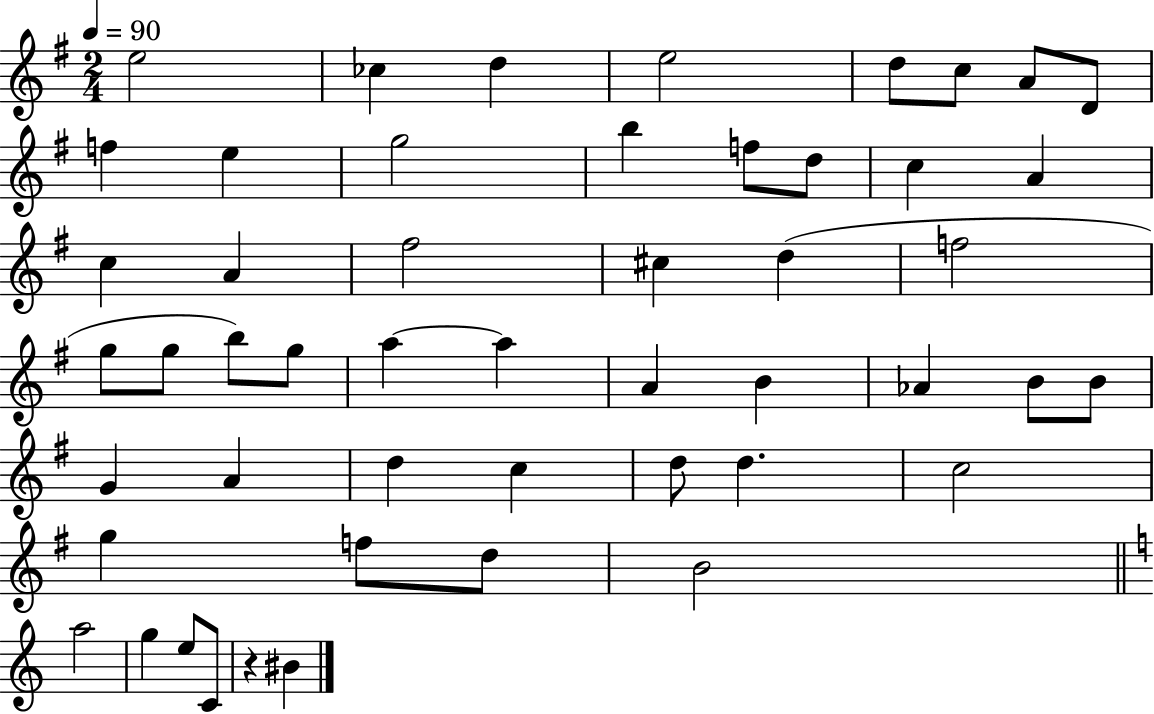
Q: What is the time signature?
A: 2/4